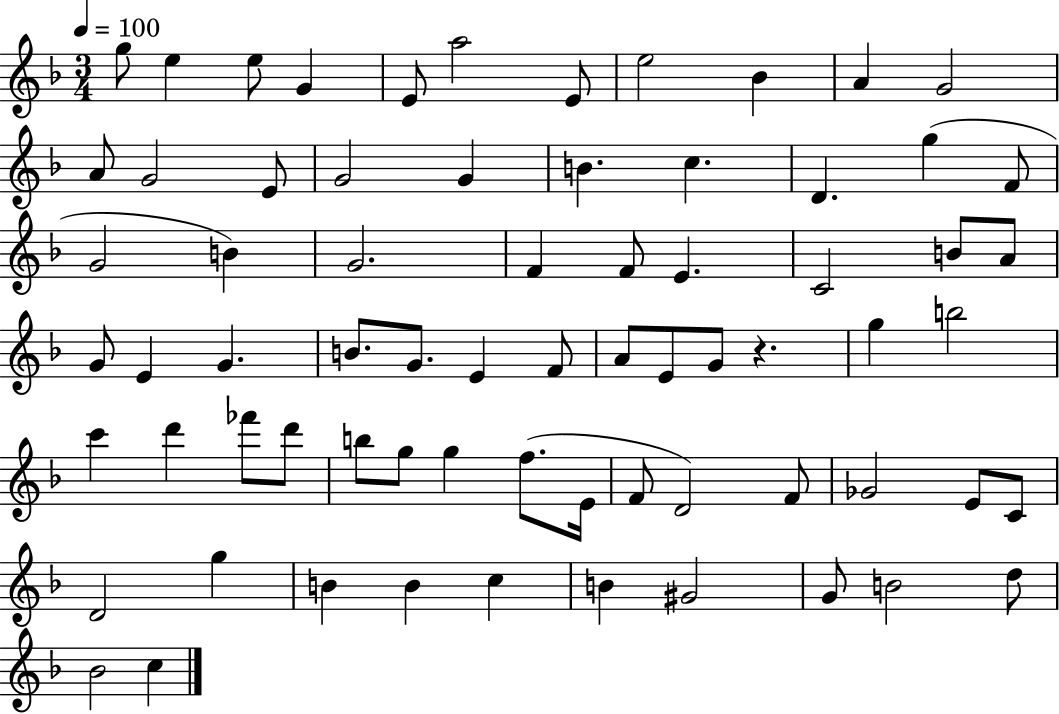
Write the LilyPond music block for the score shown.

{
  \clef treble
  \numericTimeSignature
  \time 3/4
  \key f \major
  \tempo 4 = 100
  g''8 e''4 e''8 g'4 | e'8 a''2 e'8 | e''2 bes'4 | a'4 g'2 | \break a'8 g'2 e'8 | g'2 g'4 | b'4. c''4. | d'4. g''4( f'8 | \break g'2 b'4) | g'2. | f'4 f'8 e'4. | c'2 b'8 a'8 | \break g'8 e'4 g'4. | b'8. g'8. e'4 f'8 | a'8 e'8 g'8 r4. | g''4 b''2 | \break c'''4 d'''4 fes'''8 d'''8 | b''8 g''8 g''4 f''8.( e'16 | f'8 d'2) f'8 | ges'2 e'8 c'8 | \break d'2 g''4 | b'4 b'4 c''4 | b'4 gis'2 | g'8 b'2 d''8 | \break bes'2 c''4 | \bar "|."
}